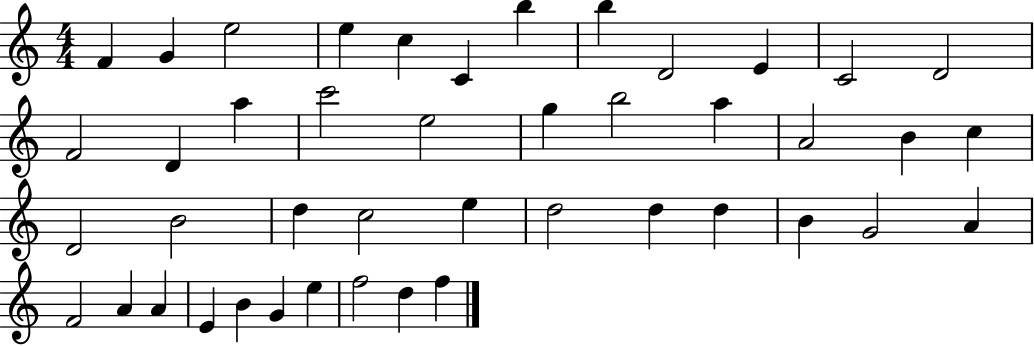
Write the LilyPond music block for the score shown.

{
  \clef treble
  \numericTimeSignature
  \time 4/4
  \key c \major
  f'4 g'4 e''2 | e''4 c''4 c'4 b''4 | b''4 d'2 e'4 | c'2 d'2 | \break f'2 d'4 a''4 | c'''2 e''2 | g''4 b''2 a''4 | a'2 b'4 c''4 | \break d'2 b'2 | d''4 c''2 e''4 | d''2 d''4 d''4 | b'4 g'2 a'4 | \break f'2 a'4 a'4 | e'4 b'4 g'4 e''4 | f''2 d''4 f''4 | \bar "|."
}